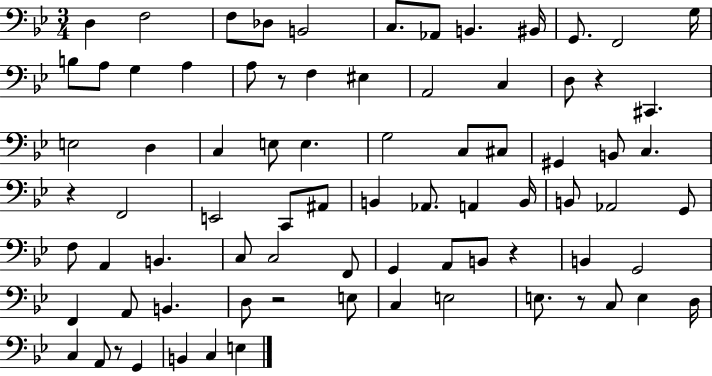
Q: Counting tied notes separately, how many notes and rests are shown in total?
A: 80